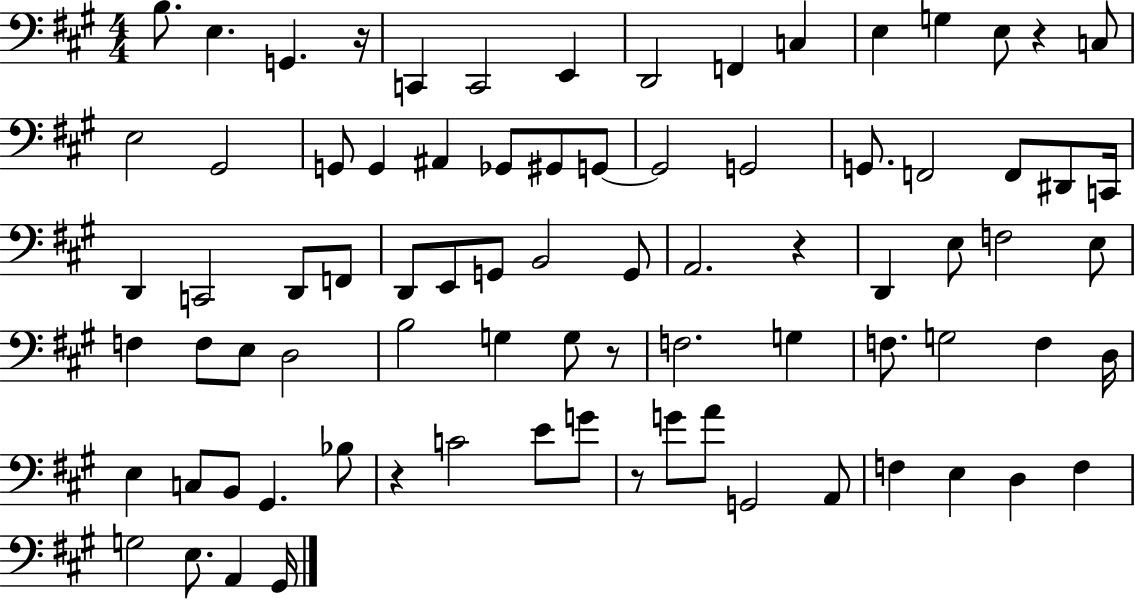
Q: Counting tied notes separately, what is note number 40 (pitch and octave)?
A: E3